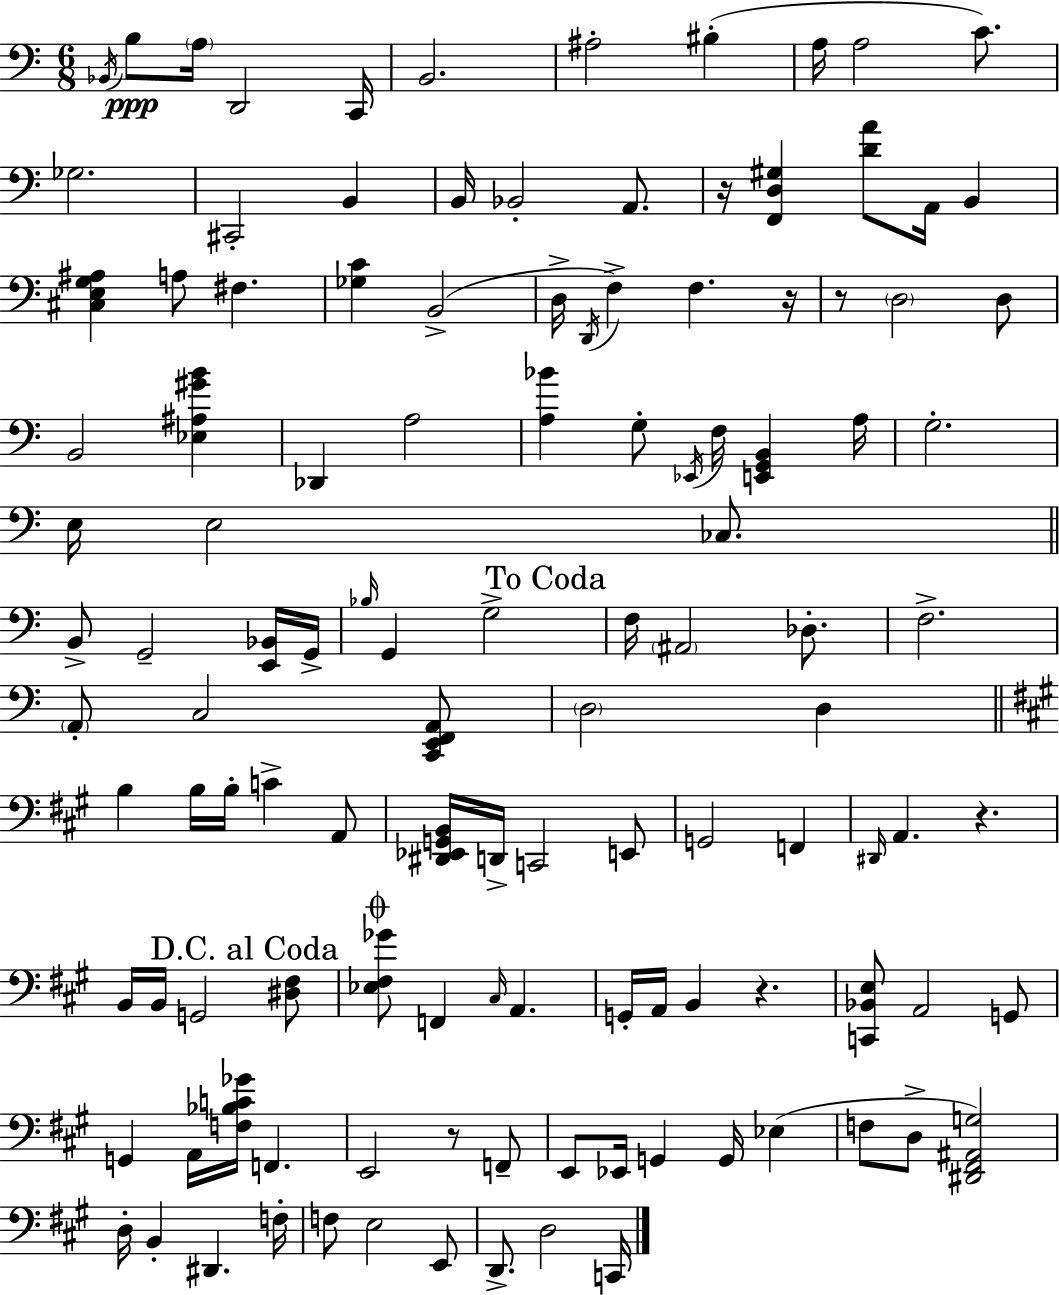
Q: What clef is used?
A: bass